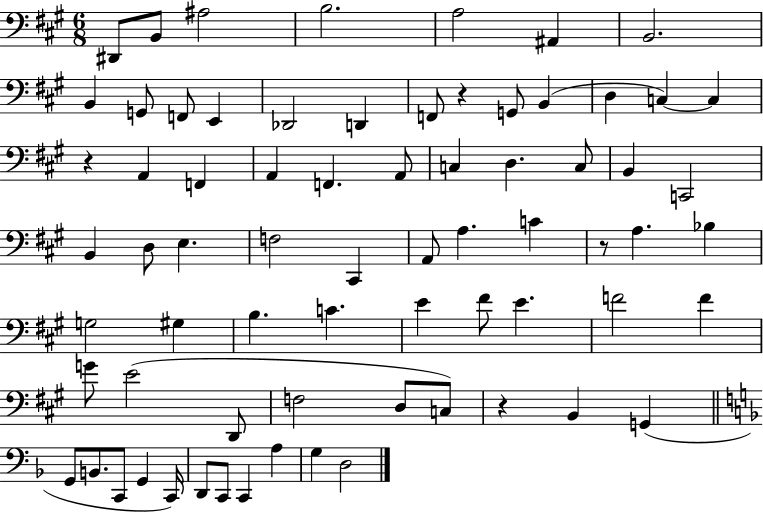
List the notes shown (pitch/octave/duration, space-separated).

D#2/e B2/e A#3/h B3/h. A3/h A#2/q B2/h. B2/q G2/e F2/e E2/q Db2/h D2/q F2/e R/q G2/e B2/q D3/q C3/q C3/q R/q A2/q F2/q A2/q F2/q. A2/e C3/q D3/q. C3/e B2/q C2/h B2/q D3/e E3/q. F3/h C#2/q A2/e A3/q. C4/q R/e A3/q. Bb3/q G3/h G#3/q B3/q. C4/q. E4/q F#4/e E4/q. F4/h F4/q G4/e E4/h D2/e F3/h D3/e C3/e R/q B2/q G2/q G2/e B2/e. C2/e G2/q C2/s D2/e C2/e C2/q A3/q G3/q D3/h